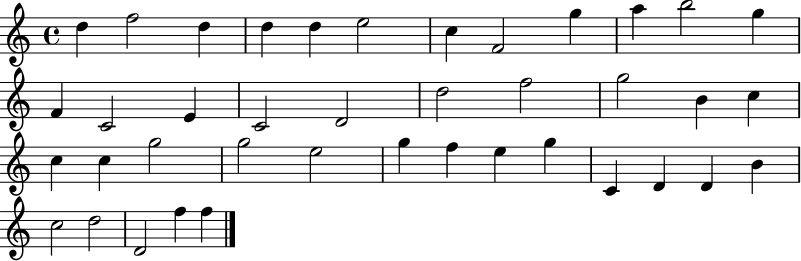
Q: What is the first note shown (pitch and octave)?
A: D5